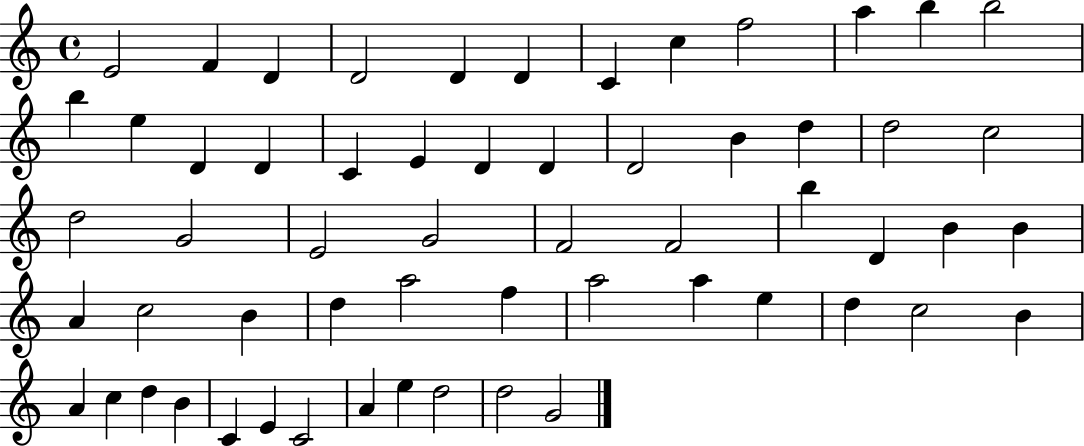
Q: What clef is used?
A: treble